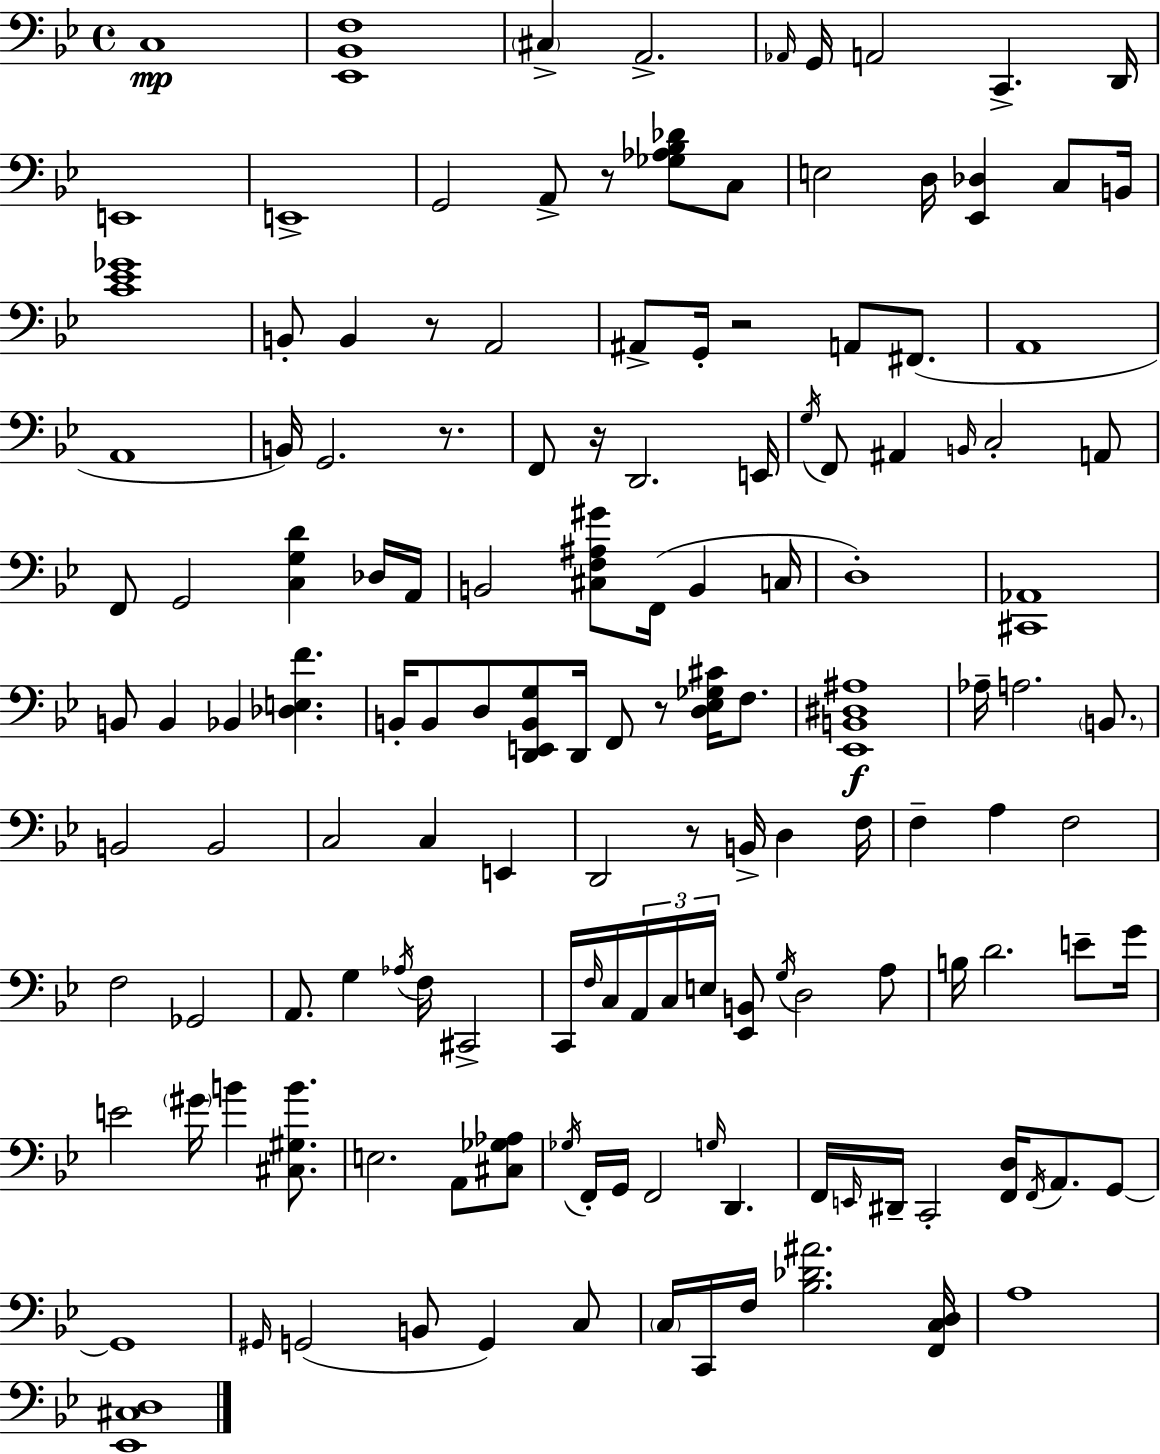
{
  \clef bass
  \time 4/4
  \defaultTimeSignature
  \key bes \major
  c1\mp | <ees, bes, f>1 | \parenthesize cis4-> a,2.-> | \grace { aes,16 } g,16 a,2 c,4.-> d,16 | \break e,1 | e,1-> | g,2 a,8-> r8 <ges aes bes des'>8 c8 | e2 d16 <ees, des>4 c8 b,16 | \break <c' ees' ges'>1 | b,8-. b,4 r8 a,2 | ais,8-> g,16-. r2 a,8 fis,8.( | a,1 | \break a,1 | b,16) g,2. r8. | f,8 r16 d,2. e,16 | \acciaccatura { g16 } f,8 ais,4 \grace { b,16 } c2-. a,8 | \break f,8 g,2 <c g d'>4 des16 a,16 | b,2 <cis f ais gis'>8 f,16( b,4 c16 | d1-.) | <cis, aes,>1 | \break b,8 b,4 bes,4 <des e f'>4. | b,16-. b,8 d8 <d, e, b, g>8 d,16 f,8 r8 <d ees ges cis'>16 f8. | <ees, b, dis ais>1\f | aes16-- a2. \parenthesize b,8. | \break b,2 b,2 | c2 c4 e,4 | d,2 r8 b,16-> d4 f16 | f4-- a4 f2 | \break f2 ges,2 | a,8. g4 \acciaccatura { aes16 } f16 cis,2-> | c,16 \grace { f16 } c16 \tuplet 3/2 { a,16 c16 e16 } <ees, b,>8 \acciaccatura { g16 } d2 a8 | b16 d'2. e'8-- g'16 | \break e'2 \parenthesize gis'16 b'4 <cis gis b'>8. | e2. a,8 <cis ges aes>8 | \acciaccatura { ges16 } f,16-. g,16 f,2 \grace { g16 } d,4. | f,16 \grace { e,16 } dis,16-- c,2-. <f, d>16 \acciaccatura { f,16 } a,8. g,8~ | \break g,1 | \grace { gis,16 }( g,2 b,8 g,4) c8 | \parenthesize c16 c,16 f16 <bes des' ais'>2. <f, c d>16 | a1 | \break <ees, cis d>1 | \bar "|."
}